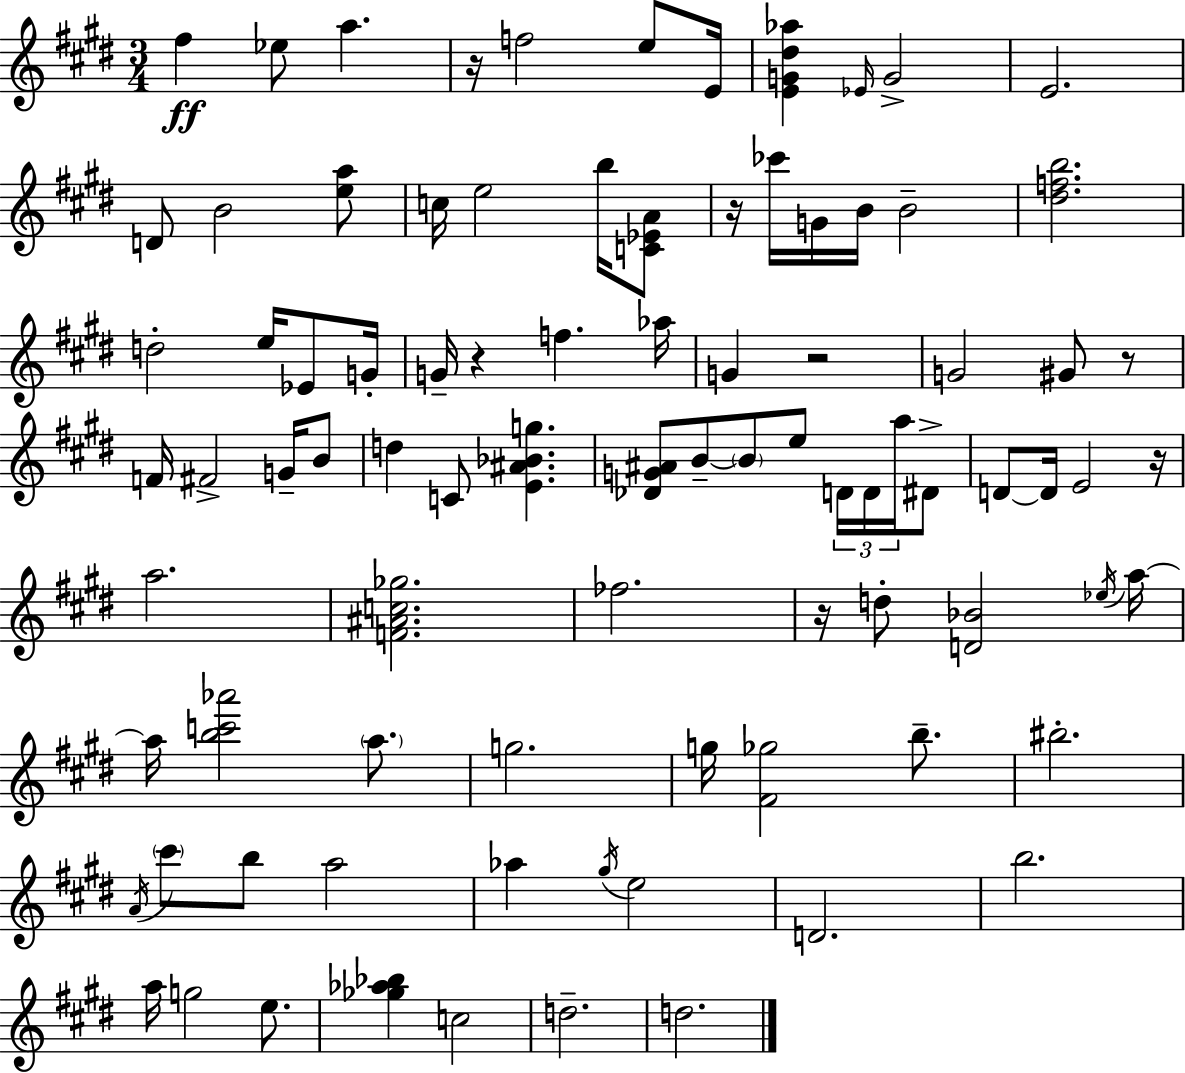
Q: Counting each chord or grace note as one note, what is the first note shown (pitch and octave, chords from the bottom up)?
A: F#5